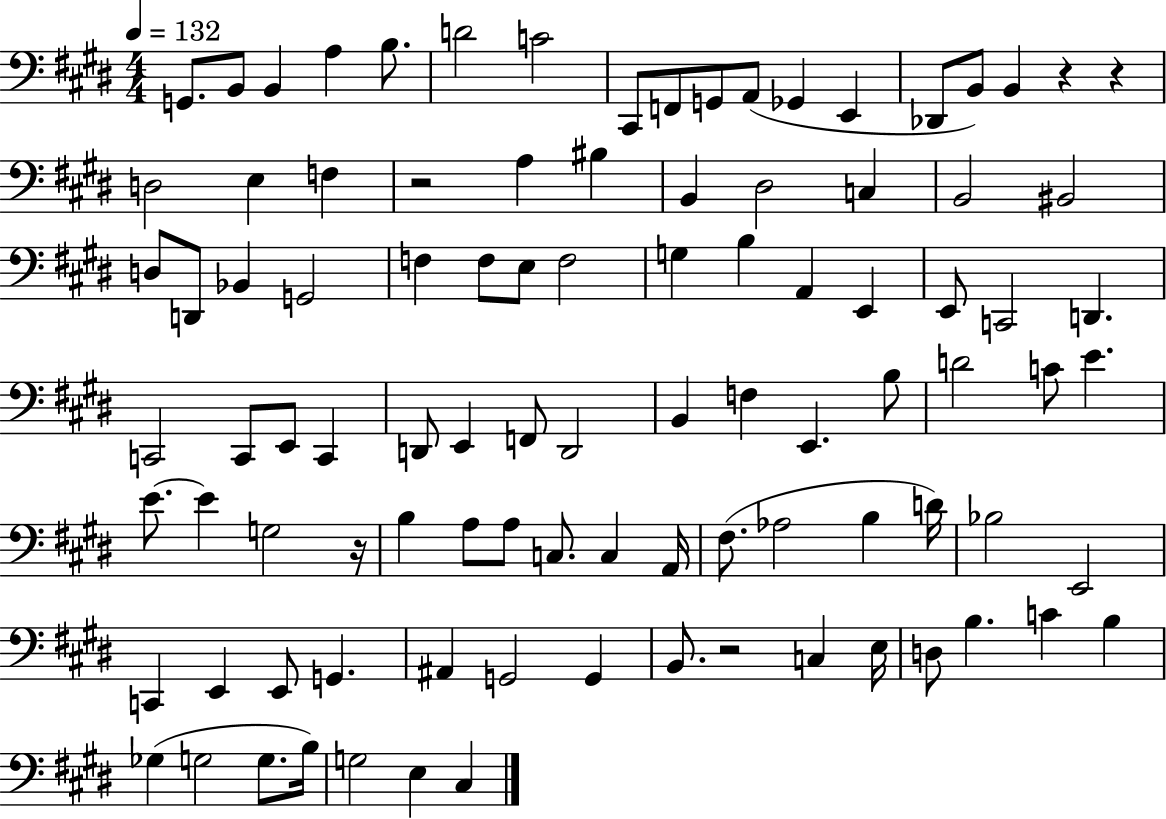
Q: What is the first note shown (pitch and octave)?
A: G2